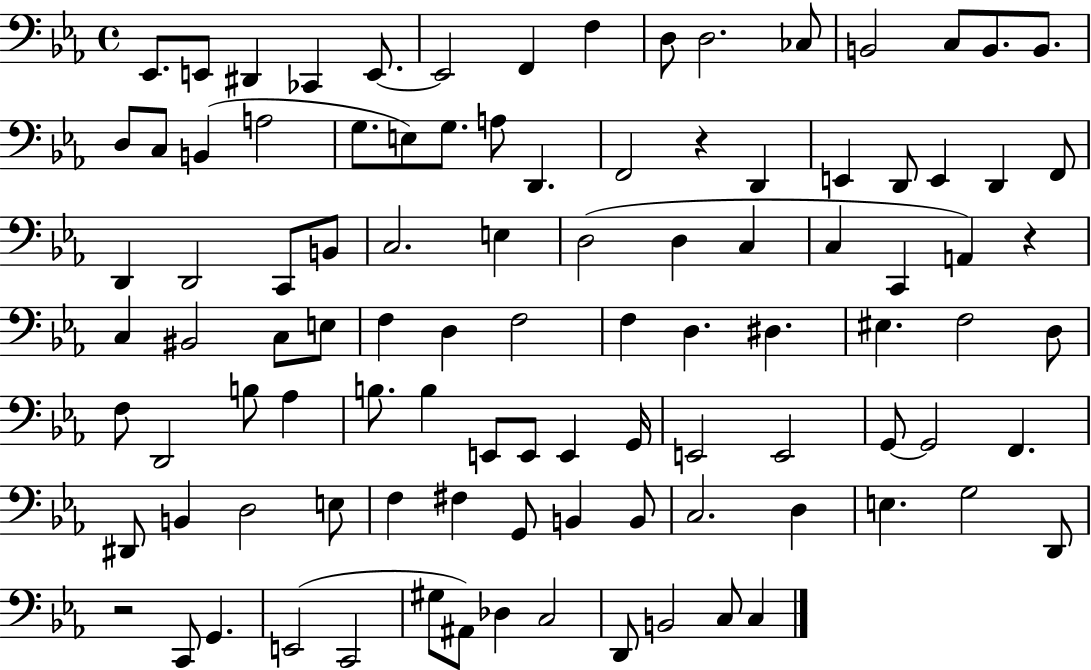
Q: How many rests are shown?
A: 3